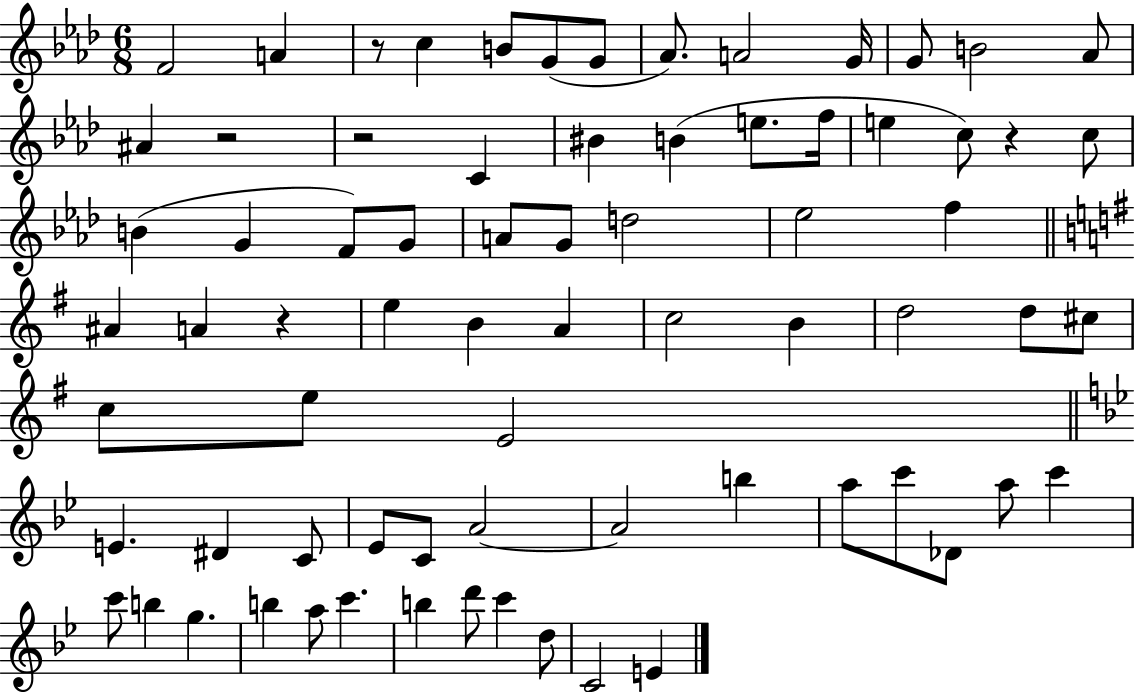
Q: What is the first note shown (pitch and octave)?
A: F4